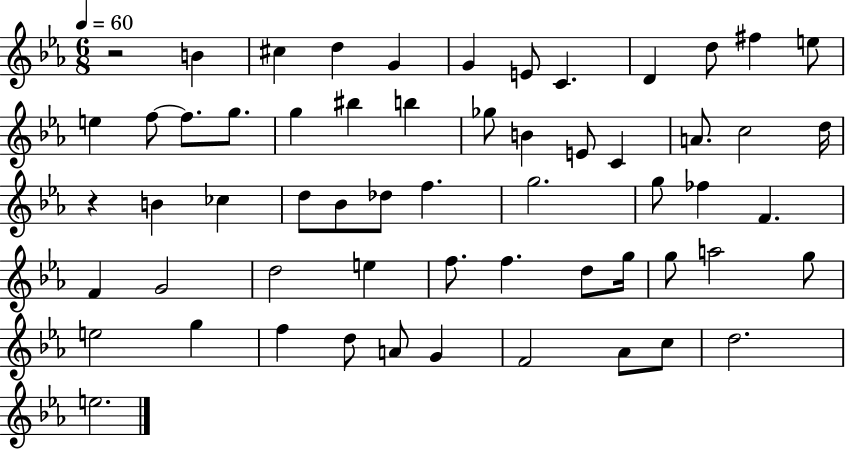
R/h B4/q C#5/q D5/q G4/q G4/q E4/e C4/q. D4/q D5/e F#5/q E5/e E5/q F5/e F5/e. G5/e. G5/q B#5/q B5/q Gb5/e B4/q E4/e C4/q A4/e. C5/h D5/s R/q B4/q Cb5/q D5/e Bb4/e Db5/e F5/q. G5/h. G5/e Fb5/q F4/q. F4/q G4/h D5/h E5/q F5/e. F5/q. D5/e G5/s G5/e A5/h G5/e E5/h G5/q F5/q D5/e A4/e G4/q F4/h Ab4/e C5/e D5/h. E5/h.